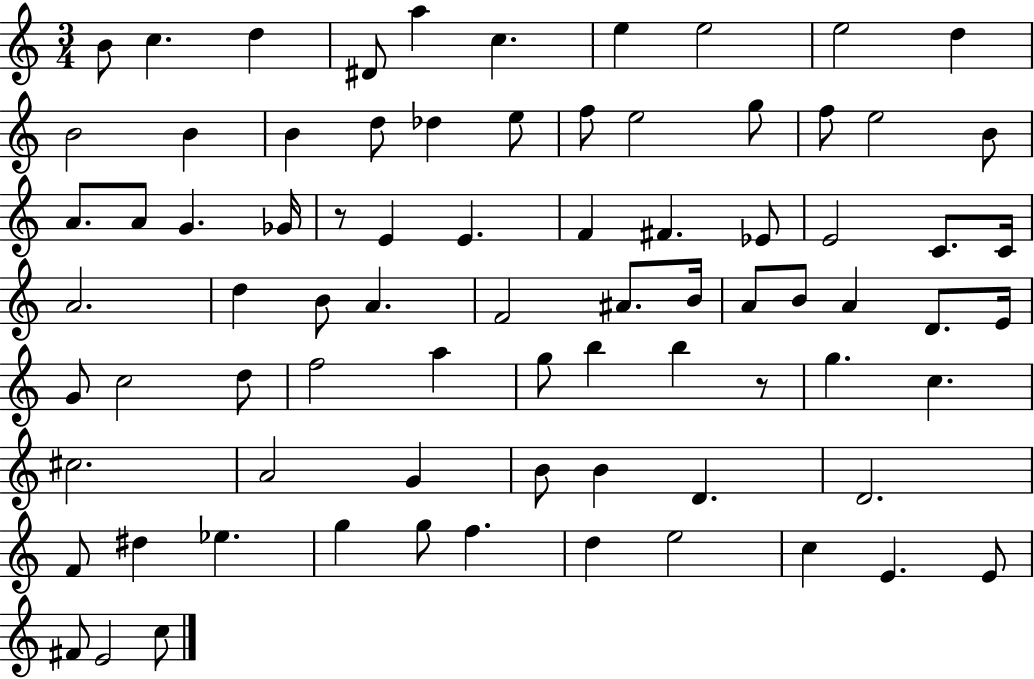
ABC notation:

X:1
T:
M:3/4
L:1/8
K:C
B c3 d2 | ^D a2 c3 | e2 e4 | e4 d2 |
B4 B2 | B2 d _d2 e | f e4 g | f e4 B |
A3/2 A G3 _G/2 | z E2 E3 | F2 ^F3 _E | E4 C3/2 C/2 |
A6 | d2 B A3 | F4 ^A3/2 B/2 | A B A2 D3/2 E/2 |
G c4 d | f4 a2 | g b2 b2 z | g3 c3 |
^c6 | A4 G2 | B B2 D3 | D6 |
F ^d2 _e3 | g2 g f3 | d2 e4 | c2 E3 E |
^F E4 c |]